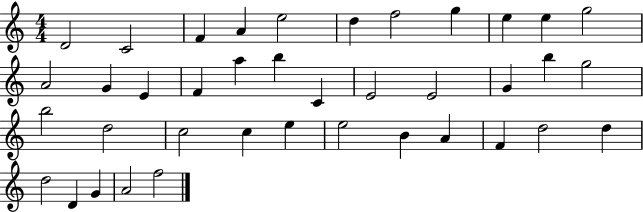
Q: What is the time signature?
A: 4/4